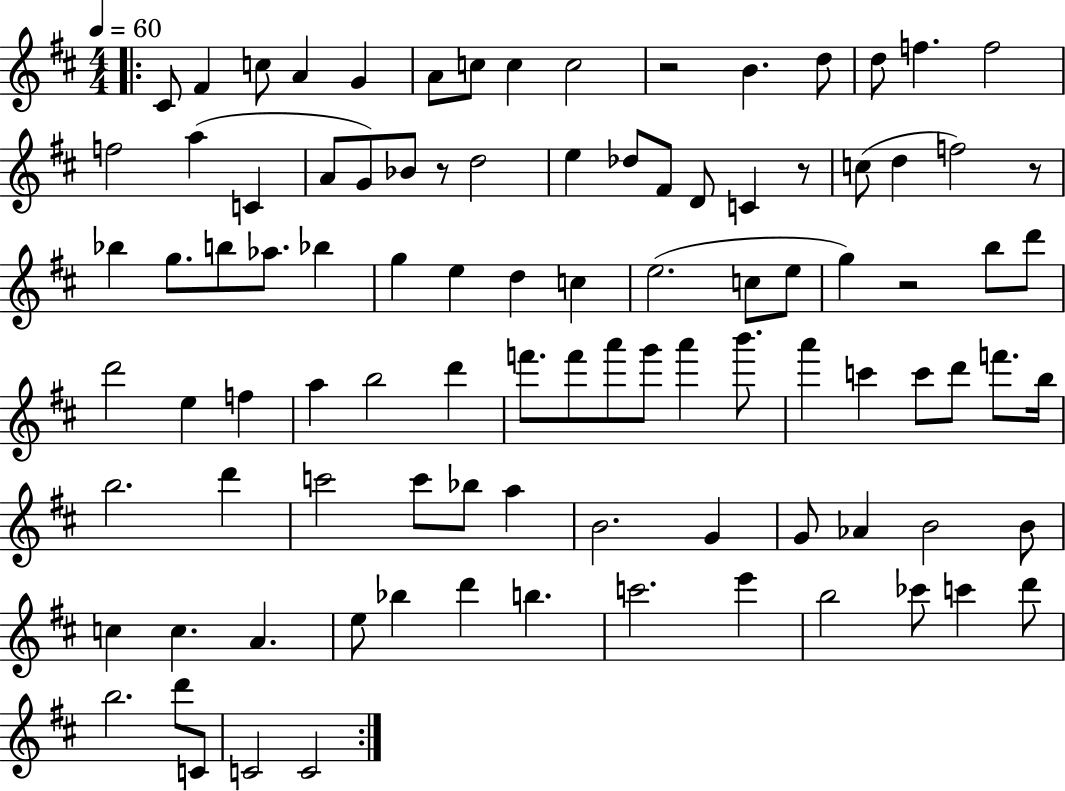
C#4/e F#4/q C5/e A4/q G4/q A4/e C5/e C5/q C5/h R/h B4/q. D5/e D5/e F5/q. F5/h F5/h A5/q C4/q A4/e G4/e Bb4/e R/e D5/h E5/q Db5/e F#4/e D4/e C4/q R/e C5/e D5/q F5/h R/e Bb5/q G5/e. B5/e Ab5/e. Bb5/q G5/q E5/q D5/q C5/q E5/h. C5/e E5/e G5/q R/h B5/e D6/e D6/h E5/q F5/q A5/q B5/h D6/q F6/e. F6/e A6/e G6/e A6/q B6/e. A6/q C6/q C6/e D6/e F6/e. B5/s B5/h. D6/q C6/h C6/e Bb5/e A5/q B4/h. G4/q G4/e Ab4/q B4/h B4/e C5/q C5/q. A4/q. E5/e Bb5/q D6/q B5/q. C6/h. E6/q B5/h Cb6/e C6/q D6/e B5/h. D6/e C4/e C4/h C4/h